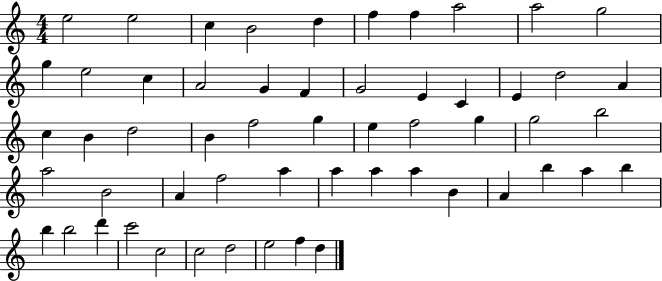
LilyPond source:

{
  \clef treble
  \numericTimeSignature
  \time 4/4
  \key c \major
  e''2 e''2 | c''4 b'2 d''4 | f''4 f''4 a''2 | a''2 g''2 | \break g''4 e''2 c''4 | a'2 g'4 f'4 | g'2 e'4 c'4 | e'4 d''2 a'4 | \break c''4 b'4 d''2 | b'4 f''2 g''4 | e''4 f''2 g''4 | g''2 b''2 | \break a''2 b'2 | a'4 f''2 a''4 | a''4 a''4 a''4 b'4 | a'4 b''4 a''4 b''4 | \break b''4 b''2 d'''4 | c'''2 c''2 | c''2 d''2 | e''2 f''4 d''4 | \break \bar "|."
}